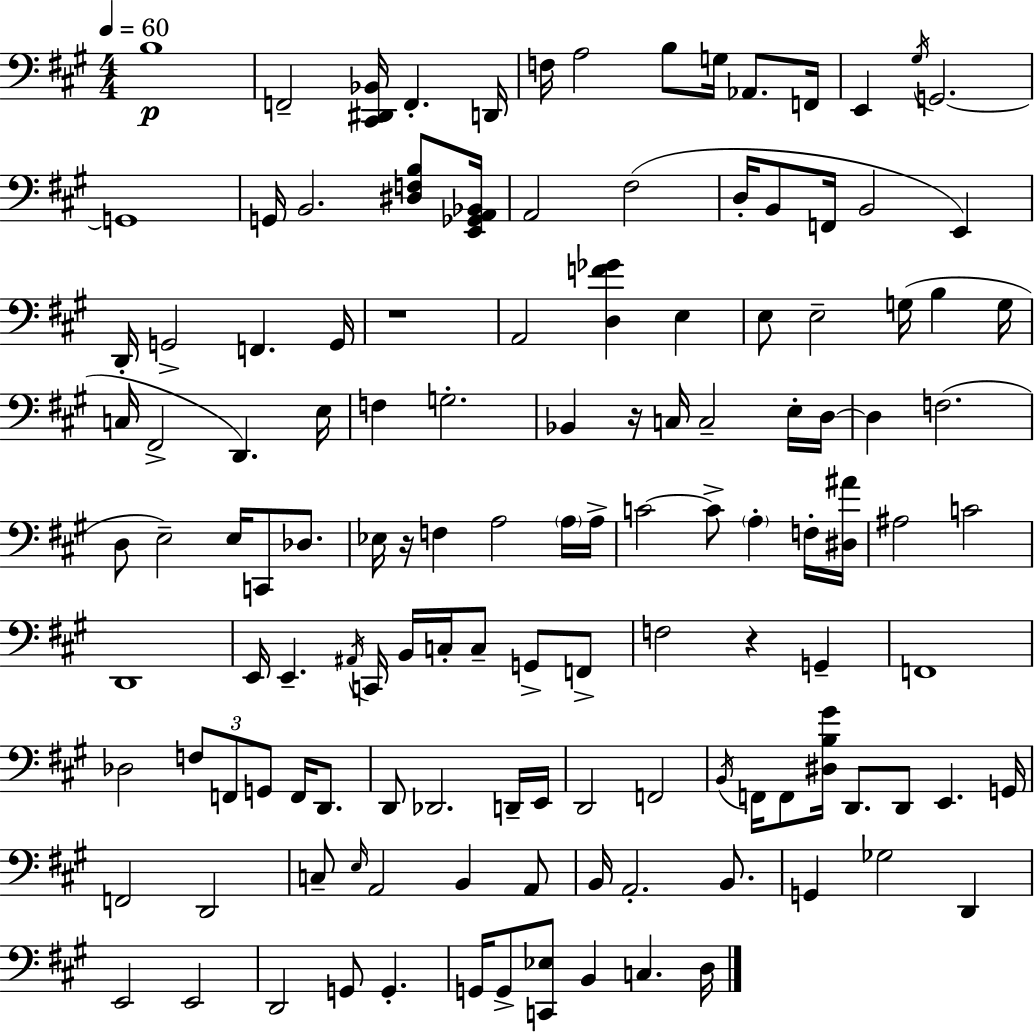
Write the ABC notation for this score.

X:1
T:
M:4/4
L:1/8
Q:1/4=60
K:A clef=bass
!p!B,8 | !tenuto!=F,,4 [C,,^D,,_B,,]/2 .=F,,3 =D,,/2 | =F,/2 A,4 B, =G,/2 _A,,3/2 =F,,/2 | E,,2 {/G,/2} =G,,6- |
=G,,8 | =G,,/2 B,,6 [^D,=F,B,] [E,,_G,,A,,_B,,]/2 | A,,4 (F,4 | .D,/2 B,, =F,,/2 B,,4 E,,2) |
.D,,/2 !accent!=G,,4 =F,,3 =G,,/2 | z8 | A,,4 [D,=F_G]2 E,2 | E, !tenuto!E,4 (=G,/2 B,2 =G,/2 |
=C,/2 !accent!F,,4 D,,3) E,/2 | =F,2 .=G,6 | _B,,2 z/2 =C,/2 !tenuto!=C,4 .E,/2 D,/2- | D,2 (=F,6 |
D, !tenuto!E,4) E,/2 =C,, _D,3/2 | _E,/2 z/2 =F,2 A,4 A,/2 !accent!A,/2 | =C4- !accent!=C .A,2 .=F,/2 [^D,^A]/2 | ^A,4 =C4 |
D,,8 | E,,/2 !tenuto!E,,3 {/^A,,/2} =C,,/2 B,,/2 .=C,/2 !tenuto!=C, !accent!=G,, !accent!=F,, | =F,4 z2 !tenuto!=G,,2 | =F,,8 |
_D,4 (3=F, =F,, =G,, =F,,/2 =D,,3/2 | D,, _D,,6 !tenuto!=D,,/2 E,,/2 | D,,4 =F,,4 | {/B,,/2} =F,,/2 =F,, [^D,B,G]/2 =D,,3/2 =D,, E,,3 =G,,/2 |
=F,,4 D,,4 | !tenuto!=C, {E,/2} A,,4 B,,2 A,, | B,,/2 .A,,6 B,,3/2 | =G,,2 _G,4 D,,2 |
E,,4 E,,4 | D,,4 =G,, .=G,,3 | =G,,/2 !accent!=G,, [=C,,_E,] B,,2 =C,3 D,/2 |]